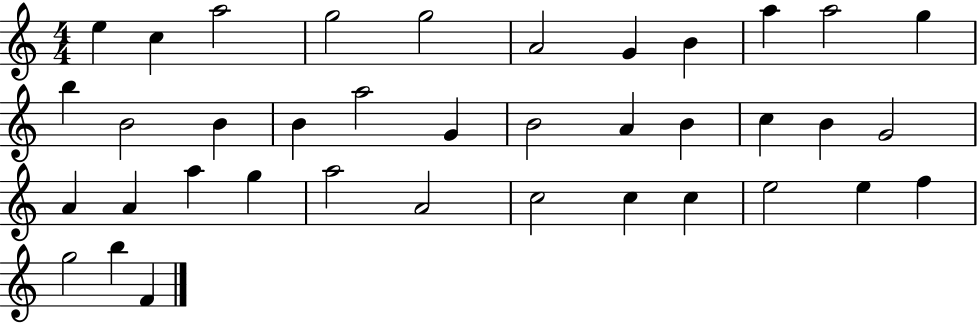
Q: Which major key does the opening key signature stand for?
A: C major